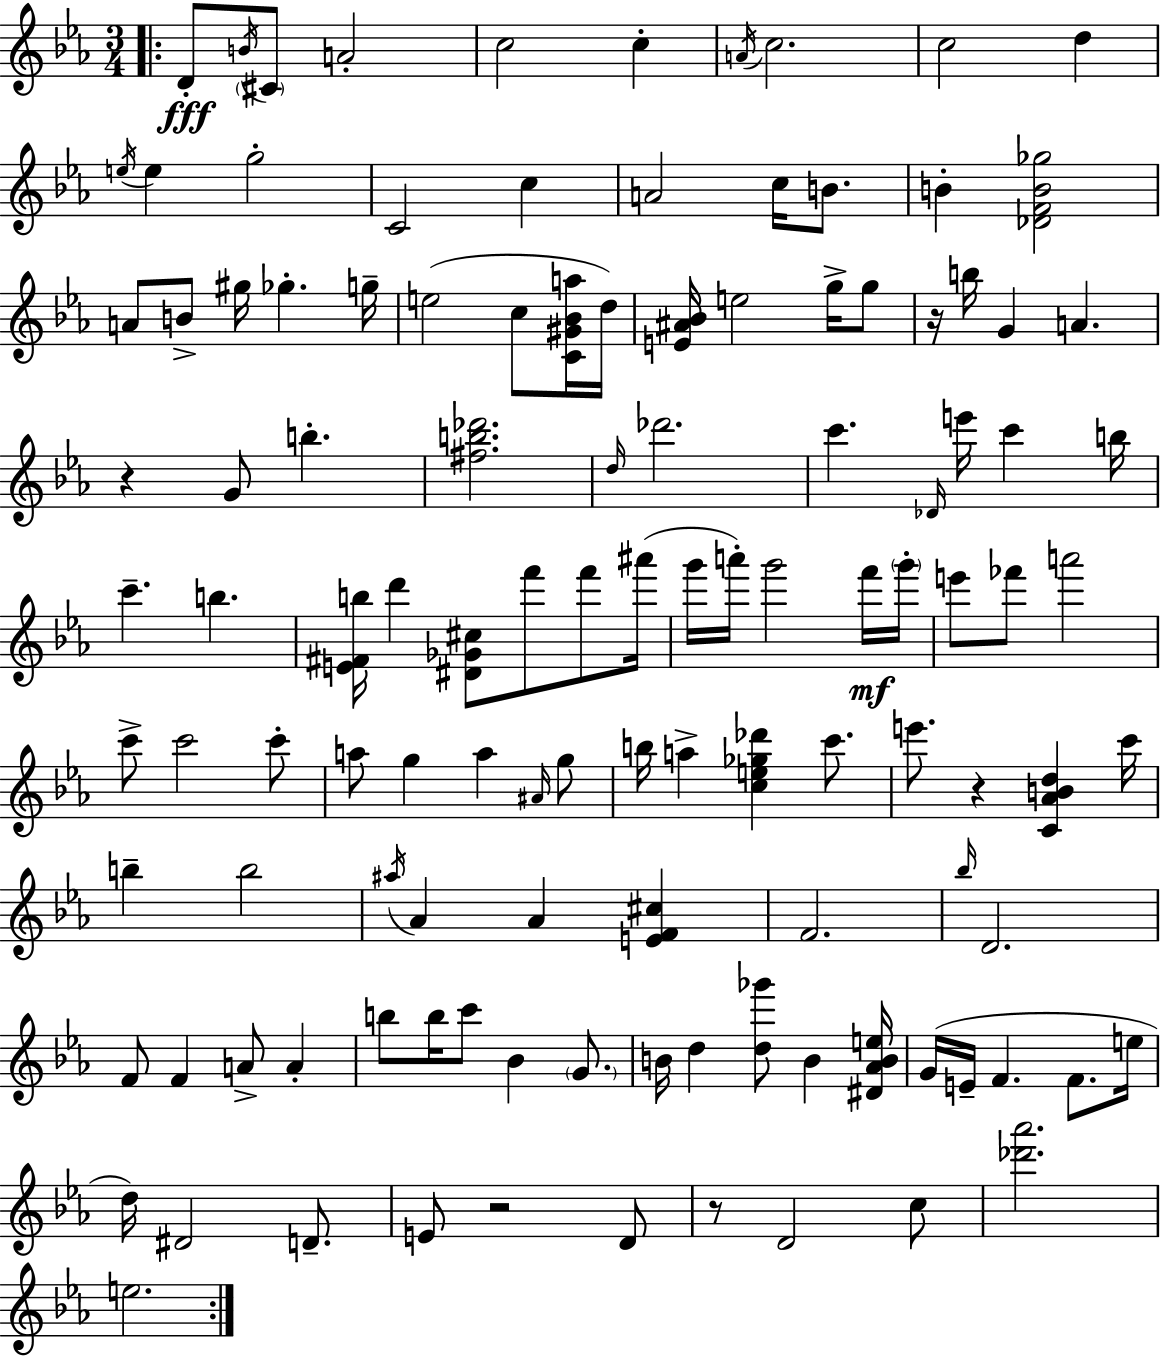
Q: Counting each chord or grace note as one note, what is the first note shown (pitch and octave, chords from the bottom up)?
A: D4